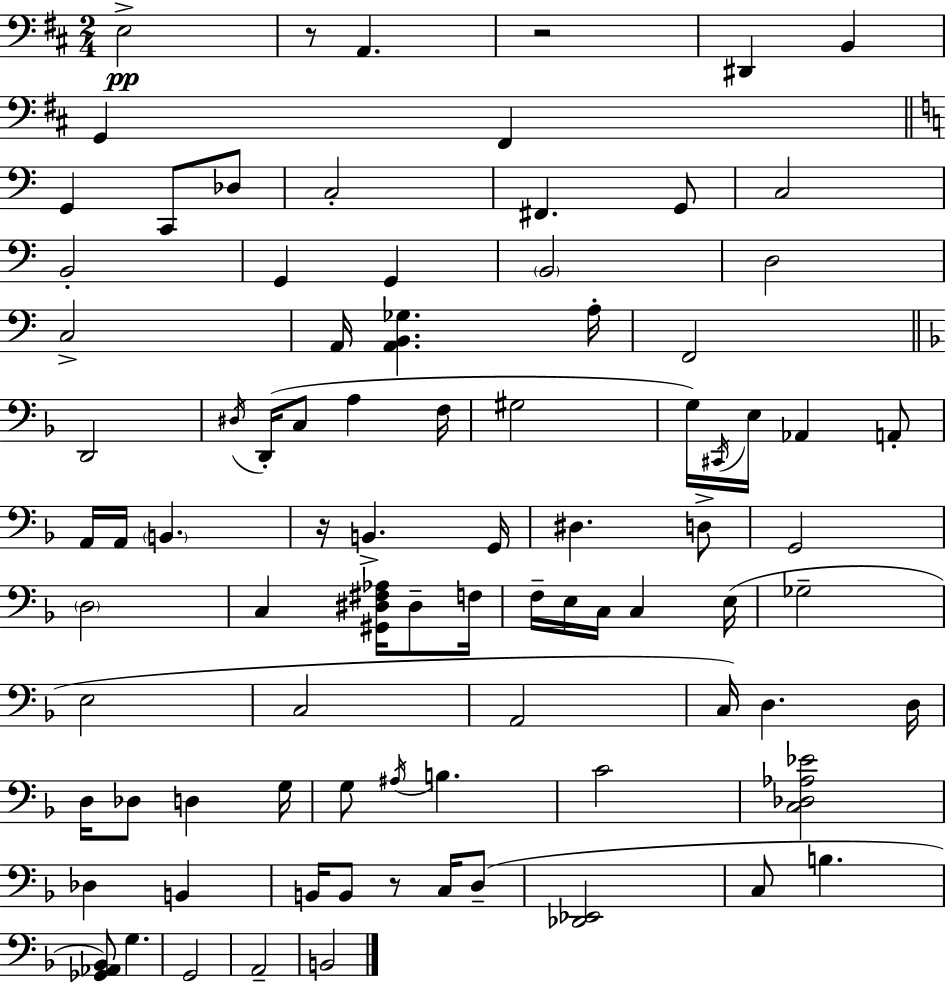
X:1
T:
M:2/4
L:1/8
K:D clef=bass
!pp!!accent!E,4 | z A,,3 | z4 | ^D,,2 B,,2 |
G,,2 F,,2 ||
K:C clef=bass
G,,2 C,, _D, | .C,4 | ^F,,3 G,, | C,4 |
.B,,4 | G,,2 G,,2 | B,,4 | D,4 |
!accent!C,4 | A,,/2 [A,,B,,_G,]3 .A,/2 | F,,4 ||
K:F clef=bass
D,,4 | {/^D,/2} (.=D,,/2 C, A,2 F,/2 | ^G,4 | G,/2) {/^C,,/2} E,/2 _A,,2 .=A,, |
A,,/2 A,,/2 =B,,3 | z/2 !accent!=B,,3 G,,/2 | ^D,3 !accent!=D, | G,,4 |
D,4 | C,2 [^G,,^D,^F,_A,]/2 !tenuto!^D, =F,/2 | !tenuto!F,/2 E,/2 C,/2 C,2 (E,/2 | !tenuto!_G,4 |
E,4 | C,4 | A,,4 | C,/2) D,3 D,/2 |
D,/2 _D, =D,2 G,/2 | G, {/^A,/2} =B,3 | C4 | [C,_D,_A,_E]4 |
_D,2 =B,,2 | =B,,/2 =B,, z C,/2 (!tenuto!D, | [_D,,_E,,]4 | C, =B,3 |
[_G,,_A,,B,,]) =G,3 | G,,4 | !tenuto!A,,4 | =B,,4 |]